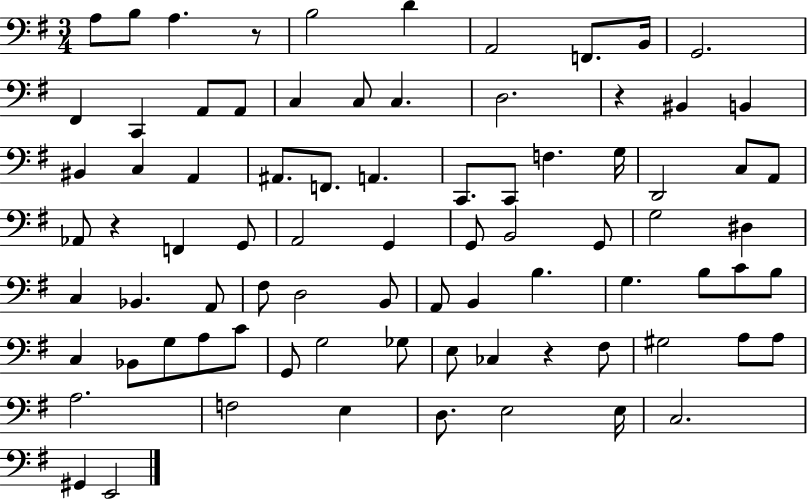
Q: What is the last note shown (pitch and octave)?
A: E2